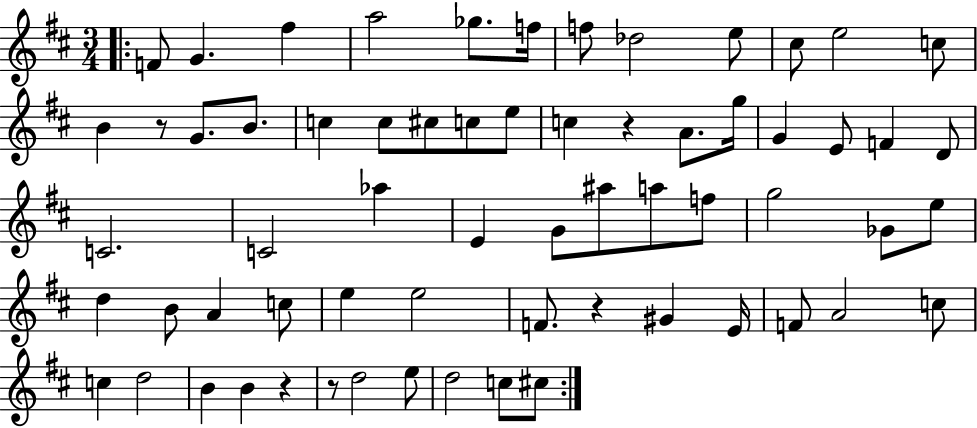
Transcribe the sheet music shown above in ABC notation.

X:1
T:
M:3/4
L:1/8
K:D
|: =F G3 ^f2 | a4 _g3/2 =f/2 | =f _d4 e | c e4 =c |
B2 z G3/2 B3/2 | =c2 =c ^c =c e | =c2 z2 A3/2 g/2 | G2 E =F2 D |
=C6 | =C4 _a2 | E2 G ^a =a =f | g4 _G e |
d2 B A2 =c | e2 e4 | =F3/2 z2 ^G2 E/2 | =F A4 =c |
=c2 d4 | B2 B2 z2 | z d4 e | d4 =c ^c :|